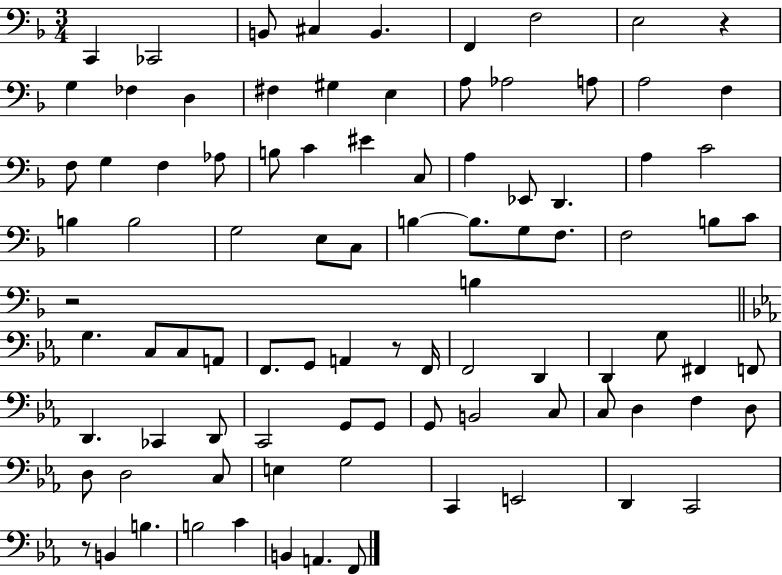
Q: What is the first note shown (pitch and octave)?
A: C2